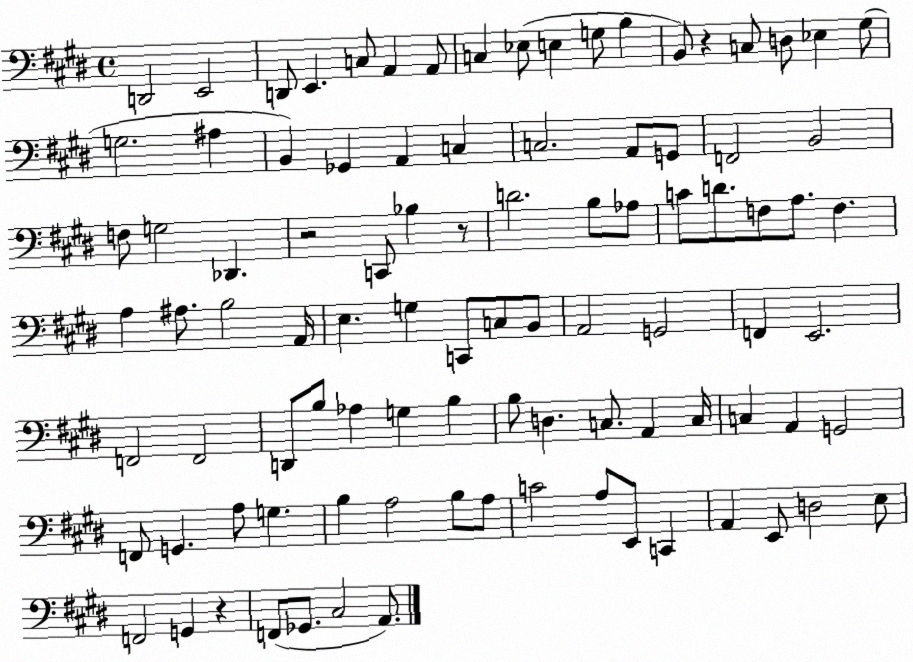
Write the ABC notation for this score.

X:1
T:
M:C
L:1/8
K:E clef=bass
=D,,4 E,,4 | =D,, E,,3 =C, A,,2 A,, | =C,2 (_E, =E,2 =G, B,2 | B,,) z2 =C, =D, _E,2 (G, |
=G,6 ^A,2 | B,,2) _G,,2 A,,2 =C,2 | =C,6 A,, =G,, | =F,,4 B,,4 |
=F, =G,4 _D,,3 | z4 =C,, _B,2 z | =D6 B, _A, | =C =D3/2 =F, A,3/2 =F,3 |
A,2 ^A,3/2 B,4 =A,,/2 | E,3 =G,2 =C,, =C, B,, | A,,4 =G,,4 | =F,,2 E,,6 |
=F,,4 =F,,4 | =D,, B, _A,2 =G,2 B,2 | B, =D,3 =C,3/2 A,,2 =C,/2 | =C,2 A,,2 =G,,4 |
=F,, =G,,3 A, =G,3 | B,2 A,4 B, A, | =C4 A, E,, =C,,2 | A,,2 E,, =D,4 E, |
=F,,4 =G,,2 z2 | (=F,, _G,,3/2 C,4 A,,3/2) |]